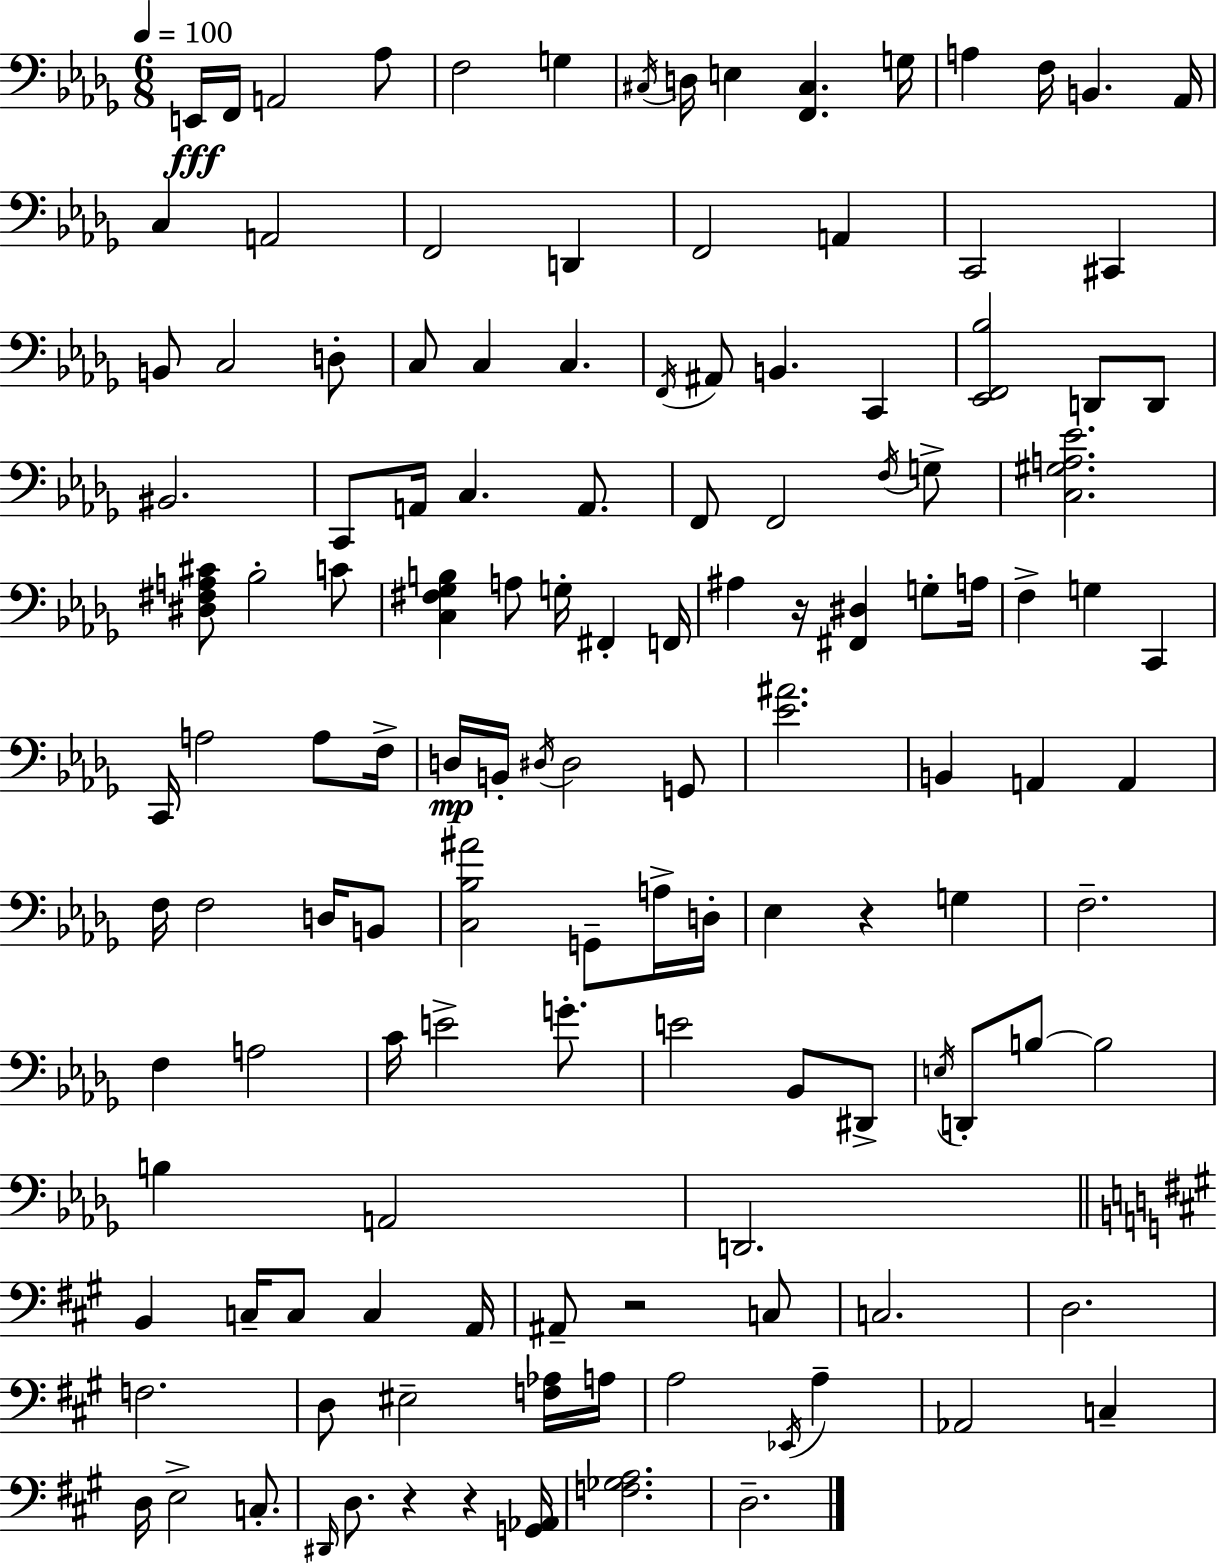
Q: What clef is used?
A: bass